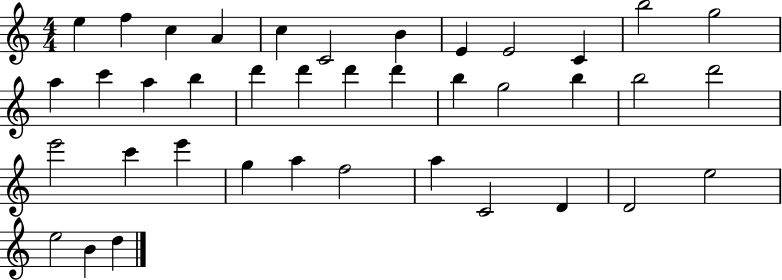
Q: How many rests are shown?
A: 0